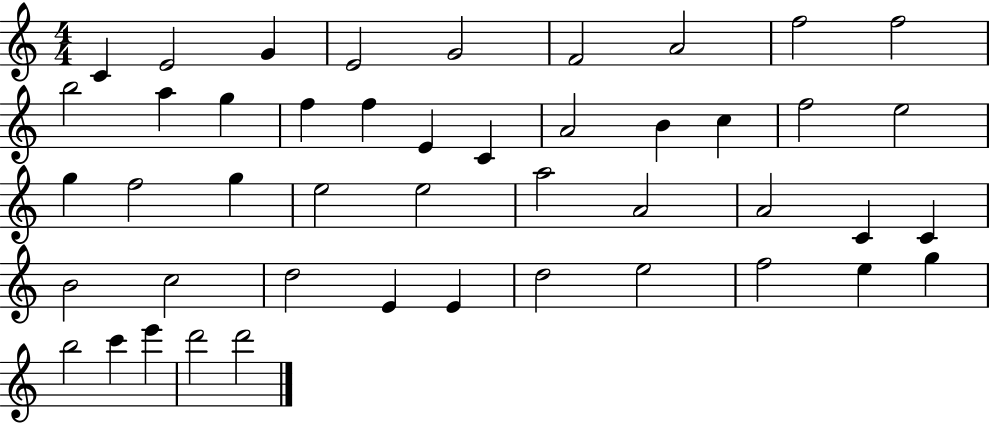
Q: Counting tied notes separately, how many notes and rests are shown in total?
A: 46